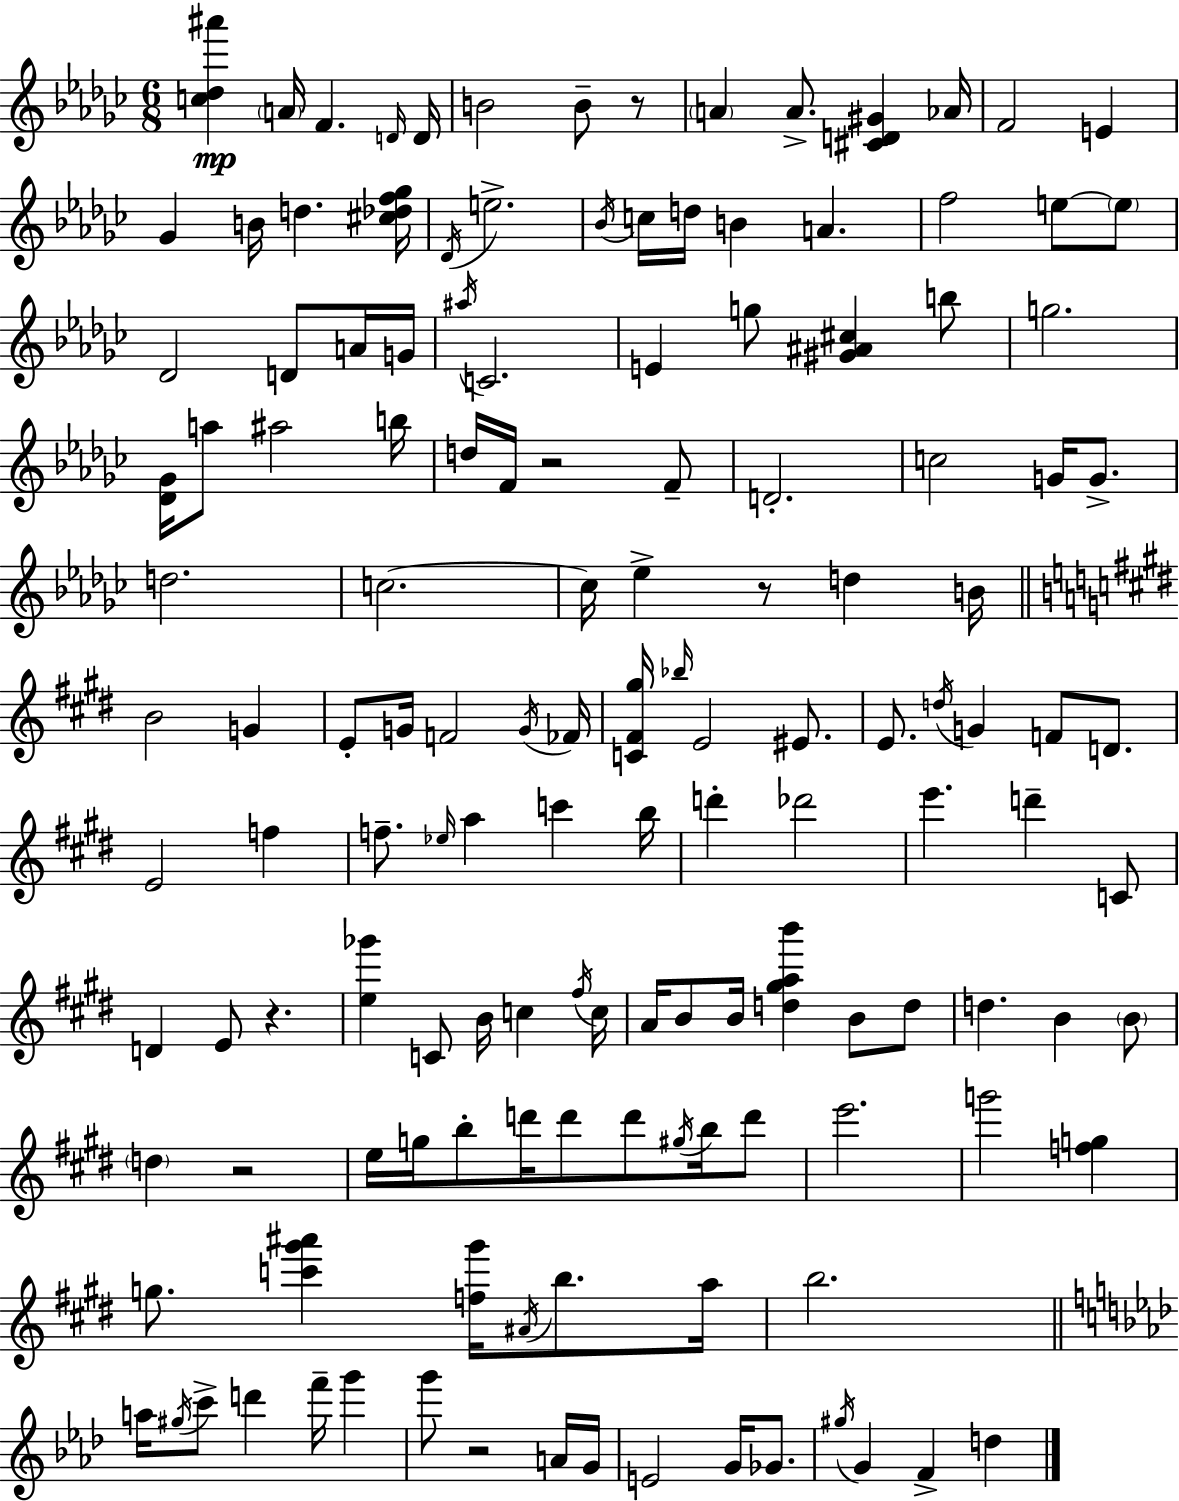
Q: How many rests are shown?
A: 6